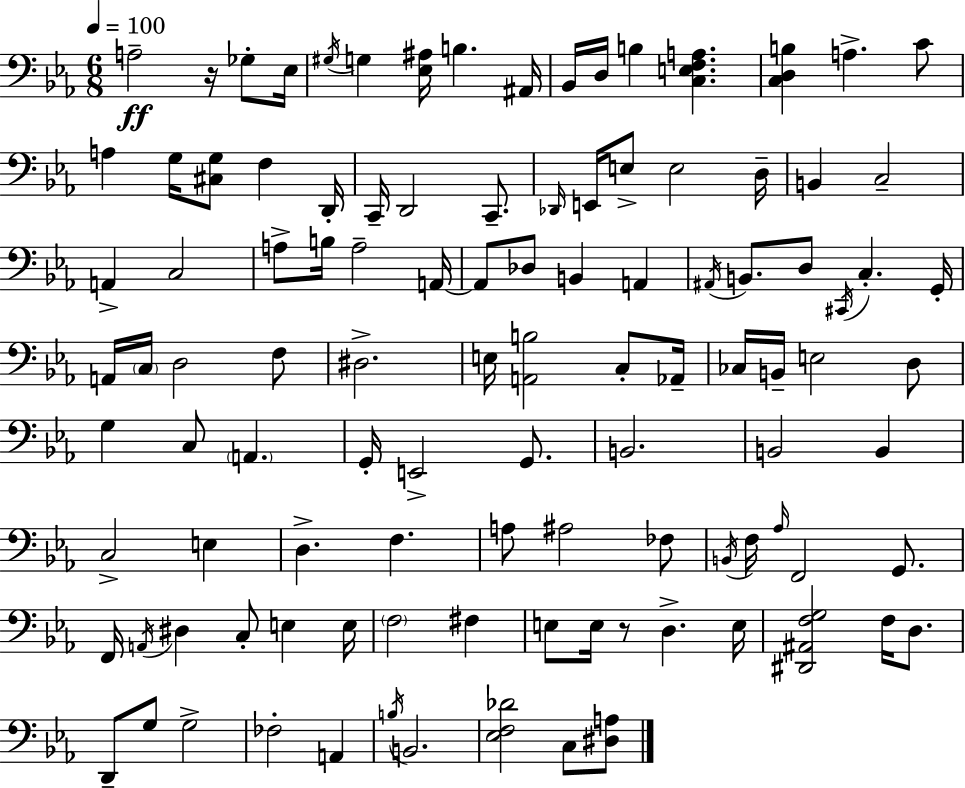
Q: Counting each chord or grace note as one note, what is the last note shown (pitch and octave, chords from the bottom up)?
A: [D#3,A3]